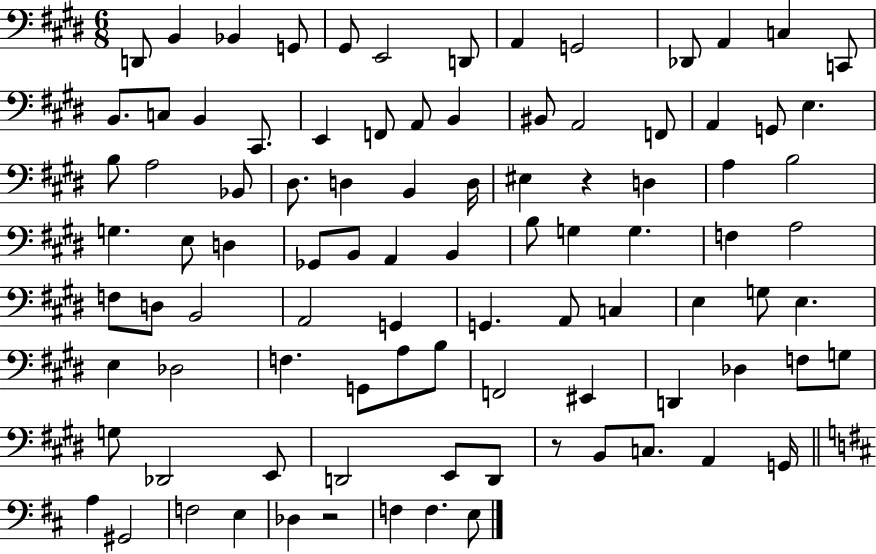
X:1
T:
M:6/8
L:1/8
K:E clef=bass
=D,, B,,2 _B,,2 =G,, | G,, E,,4 =D,, | A,,2 =G,,4 | _D,, A,,2 =C,2 =C,, |
B,,3/2 =C, B,,2 ^C,,3/2 | E,,2 =F,, A,, B,,2 | ^B,, A,,4 =F,, | A,,2 =G,, E,3 |
B, A,4 _B,, | D,3/2 =D,2 B,,2 =D,/2 | ^E,2 z2 =D,2 | A,2 B,4 |
=G,3 E, =D,2 | _G,, B,, A,,2 B,,2 | B, =G,2 =G,3 | =F,2 A,4 |
=F, =D, B,,4 | A,,4 =G,,2 | =G,,3 A,, =C,2 | E,2 =G, E,3 |
E,2 _D,4 | =F,3 =G,, A, B, | =F,,4 ^E,,2 | =D,,2 _D,2 =F, =G, |
=G, _D,,4 E,, | =D,,4 E,, =D,, | z B,, =C,3/2 A,,2 =G,,/2 ||
K:D clef=bass
A,2 ^G,,4 | =F,4 E,2 | _D,2 z4 | =F,2 =F,3 E, |]